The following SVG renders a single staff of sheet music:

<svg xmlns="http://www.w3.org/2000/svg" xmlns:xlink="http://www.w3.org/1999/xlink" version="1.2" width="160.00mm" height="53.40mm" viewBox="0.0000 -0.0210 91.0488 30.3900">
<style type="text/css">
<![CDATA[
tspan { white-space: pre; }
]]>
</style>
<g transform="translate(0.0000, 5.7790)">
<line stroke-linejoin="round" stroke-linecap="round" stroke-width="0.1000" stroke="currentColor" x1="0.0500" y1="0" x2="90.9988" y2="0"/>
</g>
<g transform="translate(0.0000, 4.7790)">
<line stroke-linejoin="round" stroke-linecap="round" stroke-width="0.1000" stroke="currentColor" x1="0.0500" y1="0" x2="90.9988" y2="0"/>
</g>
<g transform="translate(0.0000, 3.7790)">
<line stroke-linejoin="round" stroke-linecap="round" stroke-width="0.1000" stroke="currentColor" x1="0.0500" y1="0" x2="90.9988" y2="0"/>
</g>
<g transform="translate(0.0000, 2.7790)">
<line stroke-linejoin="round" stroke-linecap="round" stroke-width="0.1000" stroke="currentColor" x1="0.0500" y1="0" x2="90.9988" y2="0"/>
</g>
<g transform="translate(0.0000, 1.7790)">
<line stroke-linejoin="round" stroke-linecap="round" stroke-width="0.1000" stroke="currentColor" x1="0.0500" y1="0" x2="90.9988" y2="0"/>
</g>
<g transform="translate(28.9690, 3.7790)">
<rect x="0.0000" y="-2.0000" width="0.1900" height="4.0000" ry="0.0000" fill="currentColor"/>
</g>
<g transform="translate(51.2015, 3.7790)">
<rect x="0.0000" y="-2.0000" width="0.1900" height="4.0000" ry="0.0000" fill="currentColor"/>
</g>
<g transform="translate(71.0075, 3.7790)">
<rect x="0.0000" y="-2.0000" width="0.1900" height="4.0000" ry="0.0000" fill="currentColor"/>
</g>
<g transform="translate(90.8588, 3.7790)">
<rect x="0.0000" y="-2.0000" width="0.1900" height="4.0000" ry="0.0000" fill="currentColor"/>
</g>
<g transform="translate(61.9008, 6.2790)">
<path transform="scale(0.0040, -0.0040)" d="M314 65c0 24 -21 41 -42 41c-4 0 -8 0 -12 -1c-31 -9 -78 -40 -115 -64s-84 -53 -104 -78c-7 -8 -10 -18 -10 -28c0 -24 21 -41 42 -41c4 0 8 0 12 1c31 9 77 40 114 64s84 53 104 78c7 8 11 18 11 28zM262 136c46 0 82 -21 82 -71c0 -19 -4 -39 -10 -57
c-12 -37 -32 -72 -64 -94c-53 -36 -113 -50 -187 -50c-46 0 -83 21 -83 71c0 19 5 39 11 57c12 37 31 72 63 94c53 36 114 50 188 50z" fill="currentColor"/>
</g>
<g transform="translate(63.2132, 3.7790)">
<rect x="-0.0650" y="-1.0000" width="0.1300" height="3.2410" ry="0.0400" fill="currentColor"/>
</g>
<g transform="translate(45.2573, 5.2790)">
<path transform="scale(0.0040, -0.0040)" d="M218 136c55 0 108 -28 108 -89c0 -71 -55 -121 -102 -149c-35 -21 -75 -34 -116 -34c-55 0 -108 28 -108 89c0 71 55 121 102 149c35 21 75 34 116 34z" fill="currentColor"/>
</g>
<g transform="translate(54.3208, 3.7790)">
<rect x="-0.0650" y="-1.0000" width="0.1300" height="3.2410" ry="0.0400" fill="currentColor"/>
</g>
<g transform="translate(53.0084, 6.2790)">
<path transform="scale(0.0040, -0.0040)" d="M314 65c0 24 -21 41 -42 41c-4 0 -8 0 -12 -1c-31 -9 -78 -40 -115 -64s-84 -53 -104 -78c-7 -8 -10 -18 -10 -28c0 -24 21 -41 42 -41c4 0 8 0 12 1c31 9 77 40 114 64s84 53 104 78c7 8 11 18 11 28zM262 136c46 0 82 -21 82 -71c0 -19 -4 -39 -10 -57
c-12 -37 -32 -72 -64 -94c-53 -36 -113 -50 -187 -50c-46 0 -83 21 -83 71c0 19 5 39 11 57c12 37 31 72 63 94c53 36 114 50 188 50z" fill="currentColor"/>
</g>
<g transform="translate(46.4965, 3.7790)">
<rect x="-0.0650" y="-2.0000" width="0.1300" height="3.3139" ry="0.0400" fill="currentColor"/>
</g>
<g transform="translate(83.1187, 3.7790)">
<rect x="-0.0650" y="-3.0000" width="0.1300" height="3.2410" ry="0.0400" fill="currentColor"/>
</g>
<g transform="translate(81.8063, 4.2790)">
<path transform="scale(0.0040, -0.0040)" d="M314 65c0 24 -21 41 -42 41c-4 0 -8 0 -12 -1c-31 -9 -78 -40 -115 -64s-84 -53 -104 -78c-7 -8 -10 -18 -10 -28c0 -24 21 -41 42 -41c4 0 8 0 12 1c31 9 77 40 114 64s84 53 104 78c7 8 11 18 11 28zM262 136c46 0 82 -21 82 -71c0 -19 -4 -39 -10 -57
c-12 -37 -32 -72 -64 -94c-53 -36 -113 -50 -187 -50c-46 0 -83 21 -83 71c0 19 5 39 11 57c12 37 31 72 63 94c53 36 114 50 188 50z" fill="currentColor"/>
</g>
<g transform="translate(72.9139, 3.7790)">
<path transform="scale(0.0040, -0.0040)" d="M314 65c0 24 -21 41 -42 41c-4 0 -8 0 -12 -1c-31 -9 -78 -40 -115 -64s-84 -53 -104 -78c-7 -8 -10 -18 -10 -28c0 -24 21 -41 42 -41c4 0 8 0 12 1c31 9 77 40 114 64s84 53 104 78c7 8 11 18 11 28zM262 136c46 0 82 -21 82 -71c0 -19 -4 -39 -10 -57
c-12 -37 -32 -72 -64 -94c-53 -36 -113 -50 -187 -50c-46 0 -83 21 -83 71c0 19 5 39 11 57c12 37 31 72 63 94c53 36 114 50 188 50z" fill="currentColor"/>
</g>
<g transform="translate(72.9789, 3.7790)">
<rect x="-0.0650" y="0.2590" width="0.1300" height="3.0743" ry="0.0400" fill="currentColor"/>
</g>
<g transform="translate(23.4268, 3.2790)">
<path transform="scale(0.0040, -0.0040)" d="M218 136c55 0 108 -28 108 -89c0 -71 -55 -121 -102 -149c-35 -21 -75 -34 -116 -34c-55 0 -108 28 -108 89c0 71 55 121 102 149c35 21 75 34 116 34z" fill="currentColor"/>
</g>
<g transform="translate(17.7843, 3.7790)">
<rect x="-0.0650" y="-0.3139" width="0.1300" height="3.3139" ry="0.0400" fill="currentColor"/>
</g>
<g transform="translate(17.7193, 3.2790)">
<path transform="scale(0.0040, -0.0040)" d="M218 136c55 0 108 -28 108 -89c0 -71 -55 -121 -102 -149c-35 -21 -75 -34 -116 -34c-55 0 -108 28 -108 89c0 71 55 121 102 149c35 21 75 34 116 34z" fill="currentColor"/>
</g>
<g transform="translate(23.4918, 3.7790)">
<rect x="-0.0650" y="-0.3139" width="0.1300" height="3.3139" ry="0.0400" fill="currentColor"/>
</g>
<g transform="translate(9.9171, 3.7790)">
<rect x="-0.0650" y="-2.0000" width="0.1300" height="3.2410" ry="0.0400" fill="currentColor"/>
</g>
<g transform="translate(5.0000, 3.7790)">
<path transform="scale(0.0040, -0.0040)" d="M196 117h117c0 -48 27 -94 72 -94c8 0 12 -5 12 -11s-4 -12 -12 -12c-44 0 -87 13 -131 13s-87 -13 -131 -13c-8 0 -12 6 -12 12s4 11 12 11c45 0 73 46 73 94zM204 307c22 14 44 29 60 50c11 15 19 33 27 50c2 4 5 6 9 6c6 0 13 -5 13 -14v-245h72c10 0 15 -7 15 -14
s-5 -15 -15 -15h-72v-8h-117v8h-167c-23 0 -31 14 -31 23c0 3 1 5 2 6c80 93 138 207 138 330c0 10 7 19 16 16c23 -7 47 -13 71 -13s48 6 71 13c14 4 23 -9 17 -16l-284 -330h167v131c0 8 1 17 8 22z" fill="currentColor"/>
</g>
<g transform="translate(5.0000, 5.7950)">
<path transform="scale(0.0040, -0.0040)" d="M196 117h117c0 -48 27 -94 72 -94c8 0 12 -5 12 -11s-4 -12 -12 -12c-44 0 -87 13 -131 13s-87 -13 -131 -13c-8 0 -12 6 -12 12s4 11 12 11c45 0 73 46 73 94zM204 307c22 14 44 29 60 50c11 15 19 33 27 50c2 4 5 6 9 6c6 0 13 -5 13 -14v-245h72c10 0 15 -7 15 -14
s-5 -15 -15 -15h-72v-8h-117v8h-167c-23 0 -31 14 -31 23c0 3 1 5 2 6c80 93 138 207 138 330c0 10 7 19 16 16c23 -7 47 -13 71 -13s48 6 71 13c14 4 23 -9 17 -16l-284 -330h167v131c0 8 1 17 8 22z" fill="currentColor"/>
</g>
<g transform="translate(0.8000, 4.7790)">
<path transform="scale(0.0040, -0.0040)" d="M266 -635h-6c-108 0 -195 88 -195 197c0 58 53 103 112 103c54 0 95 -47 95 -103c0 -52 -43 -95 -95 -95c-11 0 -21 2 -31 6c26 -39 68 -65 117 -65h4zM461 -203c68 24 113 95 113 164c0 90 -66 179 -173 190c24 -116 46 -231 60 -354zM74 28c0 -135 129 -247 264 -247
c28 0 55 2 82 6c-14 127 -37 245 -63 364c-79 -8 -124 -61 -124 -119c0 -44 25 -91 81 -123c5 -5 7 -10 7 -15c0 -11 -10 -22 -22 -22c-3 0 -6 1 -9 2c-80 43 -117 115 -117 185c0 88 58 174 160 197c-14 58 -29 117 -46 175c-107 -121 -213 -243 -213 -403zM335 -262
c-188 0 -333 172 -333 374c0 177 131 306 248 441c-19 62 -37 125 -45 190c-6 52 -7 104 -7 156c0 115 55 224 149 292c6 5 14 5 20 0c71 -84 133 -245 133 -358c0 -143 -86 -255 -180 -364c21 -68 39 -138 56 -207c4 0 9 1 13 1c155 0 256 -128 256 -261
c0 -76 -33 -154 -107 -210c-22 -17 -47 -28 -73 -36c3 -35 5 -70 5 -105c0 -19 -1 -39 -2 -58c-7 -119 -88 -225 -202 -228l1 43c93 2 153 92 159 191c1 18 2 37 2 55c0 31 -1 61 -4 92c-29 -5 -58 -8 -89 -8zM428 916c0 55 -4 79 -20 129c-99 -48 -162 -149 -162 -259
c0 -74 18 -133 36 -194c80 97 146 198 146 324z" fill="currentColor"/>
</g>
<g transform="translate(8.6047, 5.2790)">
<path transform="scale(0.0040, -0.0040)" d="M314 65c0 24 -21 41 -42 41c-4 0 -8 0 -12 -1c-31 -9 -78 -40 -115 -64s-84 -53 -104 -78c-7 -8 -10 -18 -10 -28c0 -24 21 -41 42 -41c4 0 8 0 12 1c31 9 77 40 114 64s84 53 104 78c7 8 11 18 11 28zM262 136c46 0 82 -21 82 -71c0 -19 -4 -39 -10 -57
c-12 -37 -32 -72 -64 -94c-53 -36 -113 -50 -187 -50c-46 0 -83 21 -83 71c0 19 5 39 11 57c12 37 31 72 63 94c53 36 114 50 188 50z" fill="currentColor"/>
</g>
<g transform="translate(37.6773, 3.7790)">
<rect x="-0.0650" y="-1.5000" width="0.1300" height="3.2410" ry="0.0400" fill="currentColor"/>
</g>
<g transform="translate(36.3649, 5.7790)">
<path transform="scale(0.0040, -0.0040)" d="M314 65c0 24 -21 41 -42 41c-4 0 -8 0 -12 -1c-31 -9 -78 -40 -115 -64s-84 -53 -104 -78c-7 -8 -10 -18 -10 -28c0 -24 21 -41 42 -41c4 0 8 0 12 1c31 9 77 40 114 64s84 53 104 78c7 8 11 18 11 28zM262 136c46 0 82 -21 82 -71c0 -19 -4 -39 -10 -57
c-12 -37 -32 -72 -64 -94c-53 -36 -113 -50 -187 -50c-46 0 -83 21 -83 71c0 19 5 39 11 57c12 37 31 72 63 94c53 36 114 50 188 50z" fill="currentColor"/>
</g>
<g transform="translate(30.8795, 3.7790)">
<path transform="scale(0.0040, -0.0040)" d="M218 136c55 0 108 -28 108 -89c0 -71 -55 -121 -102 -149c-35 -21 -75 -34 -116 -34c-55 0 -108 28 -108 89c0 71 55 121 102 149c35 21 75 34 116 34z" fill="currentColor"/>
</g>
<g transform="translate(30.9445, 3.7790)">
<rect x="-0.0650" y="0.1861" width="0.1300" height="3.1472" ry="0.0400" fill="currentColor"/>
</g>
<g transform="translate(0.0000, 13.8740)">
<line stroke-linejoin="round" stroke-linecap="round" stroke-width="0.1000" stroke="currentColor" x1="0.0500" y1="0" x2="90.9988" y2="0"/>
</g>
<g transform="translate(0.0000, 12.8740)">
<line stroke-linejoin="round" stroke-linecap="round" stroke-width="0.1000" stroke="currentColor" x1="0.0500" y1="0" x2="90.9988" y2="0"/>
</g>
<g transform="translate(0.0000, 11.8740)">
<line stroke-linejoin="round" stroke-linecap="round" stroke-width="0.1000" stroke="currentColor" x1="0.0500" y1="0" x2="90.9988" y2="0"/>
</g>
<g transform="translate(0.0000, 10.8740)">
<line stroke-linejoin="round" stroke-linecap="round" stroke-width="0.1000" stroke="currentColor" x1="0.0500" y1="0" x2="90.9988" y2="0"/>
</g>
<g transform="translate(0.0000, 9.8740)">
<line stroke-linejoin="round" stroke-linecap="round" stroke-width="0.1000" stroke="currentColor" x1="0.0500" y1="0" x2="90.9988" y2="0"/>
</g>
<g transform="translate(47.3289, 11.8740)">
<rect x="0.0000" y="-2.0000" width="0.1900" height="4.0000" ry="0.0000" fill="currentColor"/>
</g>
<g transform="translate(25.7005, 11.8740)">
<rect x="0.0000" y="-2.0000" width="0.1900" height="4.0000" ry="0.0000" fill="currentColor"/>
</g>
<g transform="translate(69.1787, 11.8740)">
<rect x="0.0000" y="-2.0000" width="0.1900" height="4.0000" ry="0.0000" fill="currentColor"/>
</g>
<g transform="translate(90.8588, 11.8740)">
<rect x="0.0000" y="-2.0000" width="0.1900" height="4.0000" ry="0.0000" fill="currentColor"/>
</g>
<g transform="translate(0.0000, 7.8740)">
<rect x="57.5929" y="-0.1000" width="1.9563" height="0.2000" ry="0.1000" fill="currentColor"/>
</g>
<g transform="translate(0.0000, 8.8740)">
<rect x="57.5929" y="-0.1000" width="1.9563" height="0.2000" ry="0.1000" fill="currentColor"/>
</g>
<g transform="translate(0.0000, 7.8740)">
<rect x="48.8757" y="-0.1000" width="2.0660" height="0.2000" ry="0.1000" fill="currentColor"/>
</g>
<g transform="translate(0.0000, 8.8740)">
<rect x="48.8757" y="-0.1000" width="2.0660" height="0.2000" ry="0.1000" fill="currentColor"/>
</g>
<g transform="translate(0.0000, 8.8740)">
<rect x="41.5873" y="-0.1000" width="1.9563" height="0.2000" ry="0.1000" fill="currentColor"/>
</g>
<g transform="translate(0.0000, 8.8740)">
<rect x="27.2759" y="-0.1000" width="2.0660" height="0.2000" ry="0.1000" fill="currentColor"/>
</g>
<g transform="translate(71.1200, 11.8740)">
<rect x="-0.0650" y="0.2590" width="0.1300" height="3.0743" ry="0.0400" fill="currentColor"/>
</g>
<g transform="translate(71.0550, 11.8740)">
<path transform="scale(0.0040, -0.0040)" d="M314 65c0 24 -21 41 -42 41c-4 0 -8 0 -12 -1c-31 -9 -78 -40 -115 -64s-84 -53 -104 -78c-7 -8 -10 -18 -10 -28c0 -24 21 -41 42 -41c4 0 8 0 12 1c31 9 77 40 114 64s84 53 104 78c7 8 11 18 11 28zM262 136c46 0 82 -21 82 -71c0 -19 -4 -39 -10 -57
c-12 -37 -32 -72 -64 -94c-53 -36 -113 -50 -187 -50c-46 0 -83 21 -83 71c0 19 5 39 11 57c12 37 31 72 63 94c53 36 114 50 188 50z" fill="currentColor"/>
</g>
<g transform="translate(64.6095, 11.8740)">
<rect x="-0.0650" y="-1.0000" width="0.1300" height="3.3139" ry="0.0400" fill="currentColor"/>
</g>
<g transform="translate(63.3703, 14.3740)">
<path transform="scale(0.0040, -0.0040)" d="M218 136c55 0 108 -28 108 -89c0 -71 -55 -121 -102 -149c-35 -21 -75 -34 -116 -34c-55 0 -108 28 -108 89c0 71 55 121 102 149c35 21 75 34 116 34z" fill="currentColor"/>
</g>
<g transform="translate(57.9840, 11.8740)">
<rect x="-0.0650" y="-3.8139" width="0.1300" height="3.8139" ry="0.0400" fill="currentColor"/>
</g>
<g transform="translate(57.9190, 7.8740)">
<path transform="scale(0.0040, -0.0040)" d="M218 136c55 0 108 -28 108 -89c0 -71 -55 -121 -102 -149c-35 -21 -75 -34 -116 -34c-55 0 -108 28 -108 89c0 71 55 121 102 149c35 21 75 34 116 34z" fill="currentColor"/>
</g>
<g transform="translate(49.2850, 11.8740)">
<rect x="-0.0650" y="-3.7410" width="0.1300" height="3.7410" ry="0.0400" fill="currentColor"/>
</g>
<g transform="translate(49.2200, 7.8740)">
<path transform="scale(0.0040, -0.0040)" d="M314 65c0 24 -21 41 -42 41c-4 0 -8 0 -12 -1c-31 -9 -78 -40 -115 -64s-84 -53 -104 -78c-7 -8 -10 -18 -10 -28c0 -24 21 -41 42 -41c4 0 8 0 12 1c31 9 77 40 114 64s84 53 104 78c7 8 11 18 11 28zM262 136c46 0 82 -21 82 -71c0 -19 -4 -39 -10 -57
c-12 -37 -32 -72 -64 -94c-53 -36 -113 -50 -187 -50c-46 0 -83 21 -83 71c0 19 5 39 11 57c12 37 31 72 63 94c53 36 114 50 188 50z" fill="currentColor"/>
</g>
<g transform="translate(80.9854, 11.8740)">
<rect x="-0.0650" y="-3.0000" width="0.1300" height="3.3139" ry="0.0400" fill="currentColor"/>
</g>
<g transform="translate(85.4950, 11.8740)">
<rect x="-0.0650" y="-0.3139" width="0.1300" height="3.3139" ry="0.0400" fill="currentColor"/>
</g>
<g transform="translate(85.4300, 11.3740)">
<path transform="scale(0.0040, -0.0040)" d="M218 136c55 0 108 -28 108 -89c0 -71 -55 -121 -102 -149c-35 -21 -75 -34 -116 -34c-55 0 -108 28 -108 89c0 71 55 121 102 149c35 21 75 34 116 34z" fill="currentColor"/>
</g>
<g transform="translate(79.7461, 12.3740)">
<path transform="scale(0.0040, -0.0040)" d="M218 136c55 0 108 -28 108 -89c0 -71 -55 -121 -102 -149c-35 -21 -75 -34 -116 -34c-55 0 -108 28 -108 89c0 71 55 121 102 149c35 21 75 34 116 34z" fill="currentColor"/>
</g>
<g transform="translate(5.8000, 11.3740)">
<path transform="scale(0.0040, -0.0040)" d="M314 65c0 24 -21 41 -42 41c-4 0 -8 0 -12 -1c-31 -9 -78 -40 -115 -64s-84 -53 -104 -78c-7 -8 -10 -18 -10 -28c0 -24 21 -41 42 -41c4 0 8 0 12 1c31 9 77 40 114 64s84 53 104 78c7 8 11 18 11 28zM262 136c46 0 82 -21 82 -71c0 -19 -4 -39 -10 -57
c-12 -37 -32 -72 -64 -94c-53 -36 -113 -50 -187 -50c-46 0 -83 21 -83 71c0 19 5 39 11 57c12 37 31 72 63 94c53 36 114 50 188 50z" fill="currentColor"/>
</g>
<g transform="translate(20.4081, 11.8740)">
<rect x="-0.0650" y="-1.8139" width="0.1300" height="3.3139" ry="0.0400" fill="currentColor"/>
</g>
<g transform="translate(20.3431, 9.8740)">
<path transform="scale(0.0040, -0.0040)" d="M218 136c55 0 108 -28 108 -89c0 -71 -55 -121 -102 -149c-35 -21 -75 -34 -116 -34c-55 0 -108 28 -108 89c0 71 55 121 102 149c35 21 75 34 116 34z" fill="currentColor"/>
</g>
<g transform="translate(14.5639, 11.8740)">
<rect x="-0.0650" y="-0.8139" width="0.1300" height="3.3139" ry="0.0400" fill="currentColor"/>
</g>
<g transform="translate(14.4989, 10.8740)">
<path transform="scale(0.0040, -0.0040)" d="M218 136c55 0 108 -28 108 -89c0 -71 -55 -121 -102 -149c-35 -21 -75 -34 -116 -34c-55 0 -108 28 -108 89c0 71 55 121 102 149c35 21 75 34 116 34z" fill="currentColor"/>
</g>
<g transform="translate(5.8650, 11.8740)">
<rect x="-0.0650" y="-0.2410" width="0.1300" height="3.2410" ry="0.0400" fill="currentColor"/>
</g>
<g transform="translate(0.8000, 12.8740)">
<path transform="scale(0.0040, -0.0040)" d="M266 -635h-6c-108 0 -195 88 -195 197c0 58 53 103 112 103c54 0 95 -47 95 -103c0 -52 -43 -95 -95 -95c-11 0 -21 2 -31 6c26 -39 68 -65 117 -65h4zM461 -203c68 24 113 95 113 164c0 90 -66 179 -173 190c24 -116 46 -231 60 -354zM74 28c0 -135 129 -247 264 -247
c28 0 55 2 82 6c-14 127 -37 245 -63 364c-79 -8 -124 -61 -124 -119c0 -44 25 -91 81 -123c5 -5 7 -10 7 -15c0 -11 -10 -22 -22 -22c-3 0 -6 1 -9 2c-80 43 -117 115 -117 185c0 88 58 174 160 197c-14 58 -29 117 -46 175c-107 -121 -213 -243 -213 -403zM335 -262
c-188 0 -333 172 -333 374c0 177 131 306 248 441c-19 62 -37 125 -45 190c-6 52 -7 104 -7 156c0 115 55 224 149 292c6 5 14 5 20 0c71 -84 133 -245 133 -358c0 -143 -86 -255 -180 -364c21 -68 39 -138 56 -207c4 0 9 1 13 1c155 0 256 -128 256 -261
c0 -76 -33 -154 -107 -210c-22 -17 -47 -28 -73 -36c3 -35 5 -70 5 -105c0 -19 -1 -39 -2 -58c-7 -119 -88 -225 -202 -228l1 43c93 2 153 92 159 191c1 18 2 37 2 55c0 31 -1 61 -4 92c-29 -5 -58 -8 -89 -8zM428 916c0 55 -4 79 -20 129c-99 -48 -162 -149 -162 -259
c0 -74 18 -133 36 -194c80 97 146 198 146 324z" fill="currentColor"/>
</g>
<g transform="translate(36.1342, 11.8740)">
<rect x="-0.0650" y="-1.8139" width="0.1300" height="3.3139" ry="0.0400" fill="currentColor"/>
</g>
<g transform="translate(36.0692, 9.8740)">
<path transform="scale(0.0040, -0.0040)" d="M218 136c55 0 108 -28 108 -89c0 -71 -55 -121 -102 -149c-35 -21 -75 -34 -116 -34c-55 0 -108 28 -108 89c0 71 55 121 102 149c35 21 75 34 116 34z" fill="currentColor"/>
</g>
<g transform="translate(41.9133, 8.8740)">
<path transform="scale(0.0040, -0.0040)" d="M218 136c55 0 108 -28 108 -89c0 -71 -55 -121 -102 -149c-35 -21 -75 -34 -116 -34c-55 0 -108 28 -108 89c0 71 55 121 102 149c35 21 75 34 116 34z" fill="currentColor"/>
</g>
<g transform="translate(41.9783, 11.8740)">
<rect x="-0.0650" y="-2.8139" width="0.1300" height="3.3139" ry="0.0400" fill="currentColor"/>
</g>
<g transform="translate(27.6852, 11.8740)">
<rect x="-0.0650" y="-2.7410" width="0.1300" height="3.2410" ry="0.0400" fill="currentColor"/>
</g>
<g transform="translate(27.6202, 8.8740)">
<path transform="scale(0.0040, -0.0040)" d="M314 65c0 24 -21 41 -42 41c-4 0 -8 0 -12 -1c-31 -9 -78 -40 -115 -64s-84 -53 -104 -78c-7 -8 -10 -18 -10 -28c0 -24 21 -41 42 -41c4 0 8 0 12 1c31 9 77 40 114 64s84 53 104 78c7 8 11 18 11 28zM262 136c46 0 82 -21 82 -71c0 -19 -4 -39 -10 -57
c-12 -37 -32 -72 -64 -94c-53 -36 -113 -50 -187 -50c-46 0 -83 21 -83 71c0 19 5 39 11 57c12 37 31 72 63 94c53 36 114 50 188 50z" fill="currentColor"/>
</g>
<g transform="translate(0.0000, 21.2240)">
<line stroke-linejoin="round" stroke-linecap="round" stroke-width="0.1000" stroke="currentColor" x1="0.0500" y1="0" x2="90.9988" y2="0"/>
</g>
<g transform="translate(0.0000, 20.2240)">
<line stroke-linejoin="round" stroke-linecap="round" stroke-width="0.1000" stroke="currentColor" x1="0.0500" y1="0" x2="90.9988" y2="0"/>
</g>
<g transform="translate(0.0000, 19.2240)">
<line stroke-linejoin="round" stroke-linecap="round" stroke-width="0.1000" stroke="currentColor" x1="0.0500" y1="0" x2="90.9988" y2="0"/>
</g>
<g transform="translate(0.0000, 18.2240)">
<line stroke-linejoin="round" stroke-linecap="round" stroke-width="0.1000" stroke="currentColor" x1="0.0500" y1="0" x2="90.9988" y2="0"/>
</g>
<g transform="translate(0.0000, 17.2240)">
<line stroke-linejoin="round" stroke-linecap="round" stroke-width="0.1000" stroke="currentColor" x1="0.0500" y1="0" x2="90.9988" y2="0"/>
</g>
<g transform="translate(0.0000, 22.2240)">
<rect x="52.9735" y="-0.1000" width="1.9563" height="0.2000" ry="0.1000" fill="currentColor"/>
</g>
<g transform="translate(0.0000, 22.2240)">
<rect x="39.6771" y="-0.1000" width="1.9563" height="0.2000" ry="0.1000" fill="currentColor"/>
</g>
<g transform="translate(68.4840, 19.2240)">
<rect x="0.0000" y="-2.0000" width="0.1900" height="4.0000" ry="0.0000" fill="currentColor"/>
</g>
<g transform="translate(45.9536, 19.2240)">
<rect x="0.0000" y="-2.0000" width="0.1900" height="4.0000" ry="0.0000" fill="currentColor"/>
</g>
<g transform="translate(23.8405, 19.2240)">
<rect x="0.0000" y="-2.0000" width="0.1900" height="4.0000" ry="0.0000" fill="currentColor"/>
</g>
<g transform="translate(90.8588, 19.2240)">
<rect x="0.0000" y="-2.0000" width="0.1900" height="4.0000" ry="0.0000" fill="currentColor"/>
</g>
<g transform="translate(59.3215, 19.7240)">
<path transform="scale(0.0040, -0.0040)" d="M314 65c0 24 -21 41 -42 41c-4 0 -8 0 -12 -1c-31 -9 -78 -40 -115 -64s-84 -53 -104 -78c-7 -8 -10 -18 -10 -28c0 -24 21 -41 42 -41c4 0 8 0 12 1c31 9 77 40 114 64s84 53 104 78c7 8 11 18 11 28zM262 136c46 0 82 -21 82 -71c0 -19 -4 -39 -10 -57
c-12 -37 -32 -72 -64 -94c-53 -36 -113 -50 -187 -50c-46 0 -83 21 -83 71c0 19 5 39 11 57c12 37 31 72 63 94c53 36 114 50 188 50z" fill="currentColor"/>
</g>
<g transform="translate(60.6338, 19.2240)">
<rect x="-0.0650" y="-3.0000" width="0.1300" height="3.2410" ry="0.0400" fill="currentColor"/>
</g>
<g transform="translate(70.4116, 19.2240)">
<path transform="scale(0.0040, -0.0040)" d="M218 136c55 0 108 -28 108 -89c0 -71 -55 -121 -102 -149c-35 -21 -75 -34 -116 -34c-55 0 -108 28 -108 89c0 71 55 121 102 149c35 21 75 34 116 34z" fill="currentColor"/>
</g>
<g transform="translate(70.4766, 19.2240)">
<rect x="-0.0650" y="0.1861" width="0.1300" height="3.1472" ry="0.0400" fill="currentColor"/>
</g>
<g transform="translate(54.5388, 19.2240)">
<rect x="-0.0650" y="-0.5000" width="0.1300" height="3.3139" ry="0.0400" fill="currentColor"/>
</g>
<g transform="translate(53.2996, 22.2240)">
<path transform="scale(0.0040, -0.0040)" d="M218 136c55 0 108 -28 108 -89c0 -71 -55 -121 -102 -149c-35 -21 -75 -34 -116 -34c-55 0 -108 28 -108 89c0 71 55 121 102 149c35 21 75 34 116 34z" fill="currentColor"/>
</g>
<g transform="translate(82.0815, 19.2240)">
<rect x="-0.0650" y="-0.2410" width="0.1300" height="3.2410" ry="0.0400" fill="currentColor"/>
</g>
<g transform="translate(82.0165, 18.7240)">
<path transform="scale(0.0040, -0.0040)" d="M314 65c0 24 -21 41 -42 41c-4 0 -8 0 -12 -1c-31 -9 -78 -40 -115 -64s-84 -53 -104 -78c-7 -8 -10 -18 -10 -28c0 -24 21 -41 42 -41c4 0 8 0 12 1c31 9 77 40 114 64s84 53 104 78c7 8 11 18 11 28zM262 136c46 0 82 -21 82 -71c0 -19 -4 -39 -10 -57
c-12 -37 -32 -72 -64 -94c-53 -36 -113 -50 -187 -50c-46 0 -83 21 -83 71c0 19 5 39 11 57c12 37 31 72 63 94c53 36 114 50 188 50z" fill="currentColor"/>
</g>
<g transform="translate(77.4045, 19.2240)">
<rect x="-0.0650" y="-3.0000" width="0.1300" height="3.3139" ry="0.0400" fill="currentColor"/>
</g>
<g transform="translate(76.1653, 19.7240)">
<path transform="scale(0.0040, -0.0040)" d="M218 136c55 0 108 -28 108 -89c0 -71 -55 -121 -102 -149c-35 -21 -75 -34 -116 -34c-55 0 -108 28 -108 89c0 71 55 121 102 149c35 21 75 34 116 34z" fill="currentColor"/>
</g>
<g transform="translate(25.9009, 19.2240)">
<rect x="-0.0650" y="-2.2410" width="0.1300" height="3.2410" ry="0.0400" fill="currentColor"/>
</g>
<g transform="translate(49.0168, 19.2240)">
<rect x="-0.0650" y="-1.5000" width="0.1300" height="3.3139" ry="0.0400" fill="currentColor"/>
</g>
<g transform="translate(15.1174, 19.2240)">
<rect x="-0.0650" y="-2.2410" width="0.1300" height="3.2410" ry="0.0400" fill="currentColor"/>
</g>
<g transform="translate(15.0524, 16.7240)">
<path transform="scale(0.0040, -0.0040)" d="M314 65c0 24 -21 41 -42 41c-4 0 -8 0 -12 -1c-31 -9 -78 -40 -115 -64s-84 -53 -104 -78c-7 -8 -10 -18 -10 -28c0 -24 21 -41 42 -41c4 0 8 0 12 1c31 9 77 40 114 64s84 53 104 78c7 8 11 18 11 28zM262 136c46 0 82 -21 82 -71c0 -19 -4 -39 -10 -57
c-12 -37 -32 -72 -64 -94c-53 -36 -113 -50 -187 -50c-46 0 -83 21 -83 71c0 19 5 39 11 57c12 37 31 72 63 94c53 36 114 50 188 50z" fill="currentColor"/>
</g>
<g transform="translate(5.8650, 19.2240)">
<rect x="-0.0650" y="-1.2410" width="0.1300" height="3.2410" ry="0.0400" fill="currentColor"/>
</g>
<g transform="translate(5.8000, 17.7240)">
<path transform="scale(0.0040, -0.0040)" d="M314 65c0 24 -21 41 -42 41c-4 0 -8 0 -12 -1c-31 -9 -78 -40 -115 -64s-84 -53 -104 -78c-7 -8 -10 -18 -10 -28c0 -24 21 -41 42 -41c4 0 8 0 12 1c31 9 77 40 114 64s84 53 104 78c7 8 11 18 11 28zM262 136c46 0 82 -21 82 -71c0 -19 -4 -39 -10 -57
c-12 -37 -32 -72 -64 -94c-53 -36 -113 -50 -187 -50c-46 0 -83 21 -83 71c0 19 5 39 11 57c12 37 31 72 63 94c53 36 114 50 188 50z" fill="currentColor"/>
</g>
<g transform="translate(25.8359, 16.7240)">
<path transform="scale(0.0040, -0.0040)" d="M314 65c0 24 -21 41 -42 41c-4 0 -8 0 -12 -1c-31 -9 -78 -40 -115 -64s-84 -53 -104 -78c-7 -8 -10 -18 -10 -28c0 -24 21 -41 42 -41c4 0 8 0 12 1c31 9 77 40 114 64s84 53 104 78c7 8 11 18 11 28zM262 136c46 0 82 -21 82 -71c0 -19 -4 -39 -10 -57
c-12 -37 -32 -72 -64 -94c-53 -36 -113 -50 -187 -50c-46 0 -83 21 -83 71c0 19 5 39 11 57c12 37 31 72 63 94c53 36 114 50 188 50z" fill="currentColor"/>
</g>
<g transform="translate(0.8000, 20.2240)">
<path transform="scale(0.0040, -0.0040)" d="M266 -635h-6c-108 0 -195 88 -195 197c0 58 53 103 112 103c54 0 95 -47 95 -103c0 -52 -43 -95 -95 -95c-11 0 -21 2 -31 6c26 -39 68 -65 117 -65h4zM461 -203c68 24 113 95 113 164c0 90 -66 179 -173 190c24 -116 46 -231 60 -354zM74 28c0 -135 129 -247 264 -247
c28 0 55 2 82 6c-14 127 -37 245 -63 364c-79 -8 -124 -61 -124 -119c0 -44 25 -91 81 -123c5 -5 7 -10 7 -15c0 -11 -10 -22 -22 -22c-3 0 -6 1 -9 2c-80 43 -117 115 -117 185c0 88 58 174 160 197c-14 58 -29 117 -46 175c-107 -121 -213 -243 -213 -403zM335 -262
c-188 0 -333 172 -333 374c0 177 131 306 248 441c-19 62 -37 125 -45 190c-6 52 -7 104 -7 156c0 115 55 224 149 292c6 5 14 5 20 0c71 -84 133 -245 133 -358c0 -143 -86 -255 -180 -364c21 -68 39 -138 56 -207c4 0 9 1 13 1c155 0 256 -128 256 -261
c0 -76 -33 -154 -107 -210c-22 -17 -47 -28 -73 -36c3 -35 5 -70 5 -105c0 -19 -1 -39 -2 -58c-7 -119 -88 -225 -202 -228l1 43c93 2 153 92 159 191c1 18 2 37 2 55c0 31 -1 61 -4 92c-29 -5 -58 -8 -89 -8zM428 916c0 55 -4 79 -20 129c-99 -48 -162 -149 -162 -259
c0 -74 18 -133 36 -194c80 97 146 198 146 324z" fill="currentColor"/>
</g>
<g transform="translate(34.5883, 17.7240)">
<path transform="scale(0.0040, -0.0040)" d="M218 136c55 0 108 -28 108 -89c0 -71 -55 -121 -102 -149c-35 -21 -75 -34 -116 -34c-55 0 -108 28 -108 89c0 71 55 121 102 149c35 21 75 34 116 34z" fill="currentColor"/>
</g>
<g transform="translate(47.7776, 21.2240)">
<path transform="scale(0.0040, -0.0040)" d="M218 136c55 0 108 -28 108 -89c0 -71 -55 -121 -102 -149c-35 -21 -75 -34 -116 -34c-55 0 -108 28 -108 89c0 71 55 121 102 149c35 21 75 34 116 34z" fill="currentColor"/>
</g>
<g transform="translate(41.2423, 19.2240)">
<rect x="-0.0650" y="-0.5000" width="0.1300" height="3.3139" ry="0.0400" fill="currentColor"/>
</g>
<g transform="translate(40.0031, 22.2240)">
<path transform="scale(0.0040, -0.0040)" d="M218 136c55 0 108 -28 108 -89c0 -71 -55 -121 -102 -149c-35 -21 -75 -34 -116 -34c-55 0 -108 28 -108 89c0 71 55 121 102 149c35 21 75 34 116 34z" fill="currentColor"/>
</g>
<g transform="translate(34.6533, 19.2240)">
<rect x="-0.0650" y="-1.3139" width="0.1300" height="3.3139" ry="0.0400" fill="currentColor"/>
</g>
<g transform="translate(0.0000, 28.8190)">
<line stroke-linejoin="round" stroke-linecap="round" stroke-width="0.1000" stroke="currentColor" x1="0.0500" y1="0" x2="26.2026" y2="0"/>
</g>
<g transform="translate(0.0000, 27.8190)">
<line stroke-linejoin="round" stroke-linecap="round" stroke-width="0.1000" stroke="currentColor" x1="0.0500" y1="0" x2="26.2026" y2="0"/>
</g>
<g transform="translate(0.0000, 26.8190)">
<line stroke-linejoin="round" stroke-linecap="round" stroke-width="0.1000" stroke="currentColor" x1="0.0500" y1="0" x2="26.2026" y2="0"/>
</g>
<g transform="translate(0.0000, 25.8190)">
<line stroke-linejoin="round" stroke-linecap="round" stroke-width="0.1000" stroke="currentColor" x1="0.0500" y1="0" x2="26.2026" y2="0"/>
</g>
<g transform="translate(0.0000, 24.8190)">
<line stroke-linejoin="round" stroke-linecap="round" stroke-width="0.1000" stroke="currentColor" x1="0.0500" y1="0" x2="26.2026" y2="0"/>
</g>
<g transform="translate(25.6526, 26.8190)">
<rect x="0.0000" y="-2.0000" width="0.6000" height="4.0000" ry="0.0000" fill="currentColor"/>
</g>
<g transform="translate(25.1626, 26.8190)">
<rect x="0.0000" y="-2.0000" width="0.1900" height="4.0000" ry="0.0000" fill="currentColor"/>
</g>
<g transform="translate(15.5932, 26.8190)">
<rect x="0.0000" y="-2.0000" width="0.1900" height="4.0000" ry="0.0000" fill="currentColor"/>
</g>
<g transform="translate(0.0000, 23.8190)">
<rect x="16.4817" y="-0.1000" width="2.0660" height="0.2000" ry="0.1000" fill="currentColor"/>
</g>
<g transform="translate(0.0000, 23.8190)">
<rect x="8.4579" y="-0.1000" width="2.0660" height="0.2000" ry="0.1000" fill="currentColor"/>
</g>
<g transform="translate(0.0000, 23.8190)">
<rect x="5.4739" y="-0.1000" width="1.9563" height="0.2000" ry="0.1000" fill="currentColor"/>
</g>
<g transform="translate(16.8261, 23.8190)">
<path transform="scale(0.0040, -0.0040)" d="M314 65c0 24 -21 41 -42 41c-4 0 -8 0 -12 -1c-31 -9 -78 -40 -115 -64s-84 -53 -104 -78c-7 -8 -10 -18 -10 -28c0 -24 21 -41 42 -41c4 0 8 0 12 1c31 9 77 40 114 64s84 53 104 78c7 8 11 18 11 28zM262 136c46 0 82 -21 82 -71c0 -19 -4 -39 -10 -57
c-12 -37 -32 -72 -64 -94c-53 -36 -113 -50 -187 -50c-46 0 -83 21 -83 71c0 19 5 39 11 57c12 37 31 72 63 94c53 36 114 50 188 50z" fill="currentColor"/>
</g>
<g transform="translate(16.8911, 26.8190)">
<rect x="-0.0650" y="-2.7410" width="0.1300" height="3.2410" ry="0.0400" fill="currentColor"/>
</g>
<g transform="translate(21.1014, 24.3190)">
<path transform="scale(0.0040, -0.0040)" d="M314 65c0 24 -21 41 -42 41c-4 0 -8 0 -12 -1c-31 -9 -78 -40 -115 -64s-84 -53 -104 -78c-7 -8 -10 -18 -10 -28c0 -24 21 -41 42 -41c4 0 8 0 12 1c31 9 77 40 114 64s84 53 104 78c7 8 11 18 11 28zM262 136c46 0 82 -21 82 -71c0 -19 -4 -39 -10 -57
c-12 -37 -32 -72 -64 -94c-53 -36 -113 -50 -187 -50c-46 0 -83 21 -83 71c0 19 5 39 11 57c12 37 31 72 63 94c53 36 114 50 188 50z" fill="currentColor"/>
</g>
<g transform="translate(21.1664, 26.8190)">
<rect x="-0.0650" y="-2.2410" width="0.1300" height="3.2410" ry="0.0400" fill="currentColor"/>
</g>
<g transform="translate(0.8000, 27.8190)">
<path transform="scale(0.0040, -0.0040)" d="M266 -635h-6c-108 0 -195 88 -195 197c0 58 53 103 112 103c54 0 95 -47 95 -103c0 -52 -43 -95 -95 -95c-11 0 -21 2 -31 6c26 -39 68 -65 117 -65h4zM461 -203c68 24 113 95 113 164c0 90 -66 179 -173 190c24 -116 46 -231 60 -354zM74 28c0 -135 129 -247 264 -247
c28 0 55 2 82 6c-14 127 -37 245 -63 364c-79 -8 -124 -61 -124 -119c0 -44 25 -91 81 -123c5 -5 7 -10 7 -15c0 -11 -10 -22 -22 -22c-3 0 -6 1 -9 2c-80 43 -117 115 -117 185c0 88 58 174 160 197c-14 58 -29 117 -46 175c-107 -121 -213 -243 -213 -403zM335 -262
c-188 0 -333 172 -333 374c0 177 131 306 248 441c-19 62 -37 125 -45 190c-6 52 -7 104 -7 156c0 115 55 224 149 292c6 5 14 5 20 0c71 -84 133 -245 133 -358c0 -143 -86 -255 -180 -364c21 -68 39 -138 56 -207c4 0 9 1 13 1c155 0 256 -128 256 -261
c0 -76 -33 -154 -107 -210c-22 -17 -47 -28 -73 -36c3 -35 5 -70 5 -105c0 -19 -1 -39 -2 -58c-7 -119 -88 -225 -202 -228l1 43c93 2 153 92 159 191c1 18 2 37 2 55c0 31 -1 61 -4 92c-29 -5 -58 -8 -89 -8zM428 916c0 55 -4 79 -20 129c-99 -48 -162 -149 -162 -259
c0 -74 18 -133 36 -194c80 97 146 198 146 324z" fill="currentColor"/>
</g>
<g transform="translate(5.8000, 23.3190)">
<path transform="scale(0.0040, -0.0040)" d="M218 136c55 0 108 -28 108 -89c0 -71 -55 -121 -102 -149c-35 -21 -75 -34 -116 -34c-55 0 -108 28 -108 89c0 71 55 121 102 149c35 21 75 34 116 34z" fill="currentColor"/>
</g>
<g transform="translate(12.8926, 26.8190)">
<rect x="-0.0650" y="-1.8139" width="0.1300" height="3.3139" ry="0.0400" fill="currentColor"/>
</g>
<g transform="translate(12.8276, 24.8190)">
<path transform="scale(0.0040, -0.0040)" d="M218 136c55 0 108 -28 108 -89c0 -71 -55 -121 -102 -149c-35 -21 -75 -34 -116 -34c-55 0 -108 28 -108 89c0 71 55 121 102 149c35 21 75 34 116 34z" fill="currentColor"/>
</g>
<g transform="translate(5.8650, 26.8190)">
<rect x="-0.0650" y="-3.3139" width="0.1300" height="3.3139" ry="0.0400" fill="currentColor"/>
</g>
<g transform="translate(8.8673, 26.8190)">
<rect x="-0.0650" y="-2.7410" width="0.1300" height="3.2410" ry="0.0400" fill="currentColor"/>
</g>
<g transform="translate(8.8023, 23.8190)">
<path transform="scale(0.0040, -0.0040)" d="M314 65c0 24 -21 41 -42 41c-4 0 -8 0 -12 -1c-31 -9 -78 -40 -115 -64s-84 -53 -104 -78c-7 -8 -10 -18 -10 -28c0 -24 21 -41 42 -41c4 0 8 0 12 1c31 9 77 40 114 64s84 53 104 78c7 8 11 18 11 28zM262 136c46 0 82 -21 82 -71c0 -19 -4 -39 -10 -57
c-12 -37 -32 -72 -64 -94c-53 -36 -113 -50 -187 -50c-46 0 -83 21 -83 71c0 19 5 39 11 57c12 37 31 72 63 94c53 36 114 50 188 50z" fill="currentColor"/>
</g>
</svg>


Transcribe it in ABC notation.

X:1
T:
M:4/4
L:1/8
K:C
F4 c2 c2 | B2 E4 F2 | D4 D4 | B4 A4 |
c4 d2 f2 | a4 f2 a2 | c'4 c'2 D2 | B4 A2 c2 |
e4 g4 | g4 e2 C2 | E2 C2 A4 | B2 A2 c4 |
b2 a4 f2 | a4 g4 |]